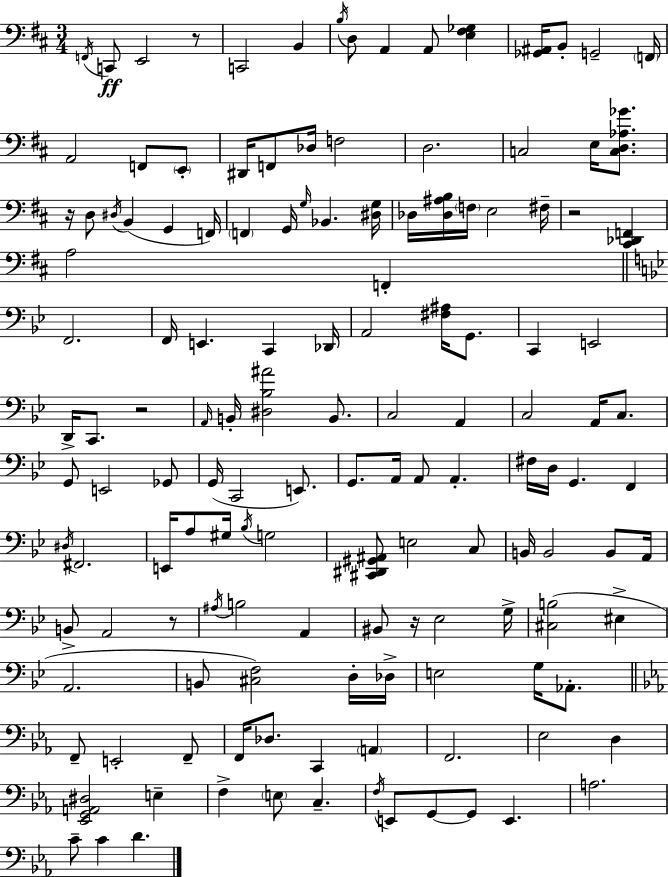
{F2/s} C2/e E2/h R/e C2/h B2/q {B3/s} D3/e A2/q A2/e [E3,F#3,Gb3]/q [Gb2,A#2]/s B2/e G2/h F2/s A2/h F2/e E2/e D#2/s F2/e Db3/s F3/h D3/h. C3/h E3/s [C3,D3,Ab3,Gb4]/e. R/s D3/e {D#3/s} B2/q G2/q F2/s F2/q G2/s {G3/s} Bb2/q. [D#3,G3]/s Db3/s [Db3,A#3,B3]/s F3/s E3/h F#3/s R/h [C#2,Db2,F2]/q A3/h F2/q F2/h. F2/s E2/q. C2/q Db2/s A2/h [F#3,A#3]/s G2/e. C2/q E2/h D2/s C2/e. R/h {A2/s} B2/s [D#3,Bb3,A#4]/h B2/e. C3/h A2/q C3/h A2/s C3/e. G2/e E2/h Gb2/e G2/s C2/h E2/e. G2/e. A2/s A2/e A2/q. F#3/s D3/s G2/q. F2/q {D#3/s} F#2/h. E2/s A3/e G#3/s {Bb3/s} G3/h [C#2,D#2,G#2,A#2]/e E3/h C3/e B2/s B2/h B2/e A2/s B2/e A2/h R/e {A#3/s} B3/h A2/q B#2/e R/s Eb3/h G3/s [C#3,B3]/h E#3/q A2/h. B2/e [C#3,F3]/h D3/s Db3/s E3/h G3/s Ab2/e. F2/e E2/h F2/e F2/s Db3/e. C2/q A2/q F2/h. Eb3/h D3/q [Eb2,G2,A2,D#3]/h E3/q F3/q E3/e C3/q. {F3/s} E2/e G2/e G2/e E2/q. A3/h. C4/e C4/q D4/q.